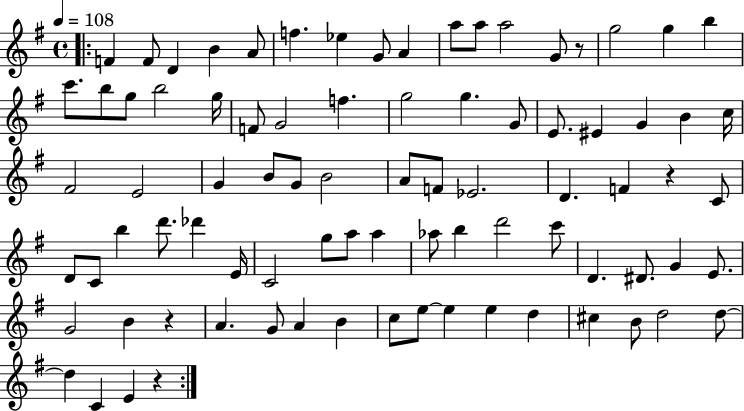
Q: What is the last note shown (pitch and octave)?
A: E4